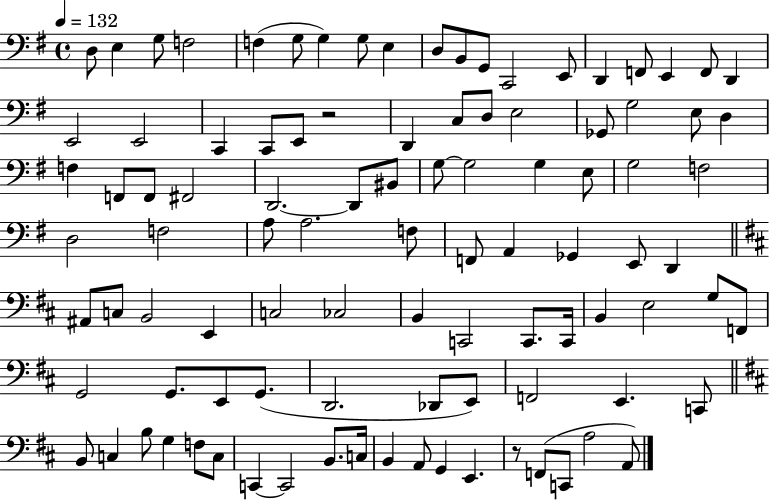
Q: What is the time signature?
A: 4/4